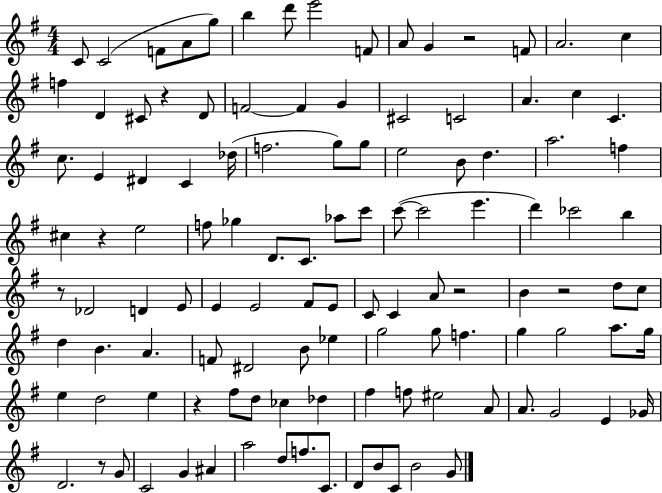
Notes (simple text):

C4/e C4/h F4/e A4/e G5/e B5/q D6/e E6/h F4/e A4/e G4/q R/h F4/e A4/h. C5/q F5/q D4/q C#4/e R/q D4/e F4/h F4/q G4/q C#4/h C4/h A4/q. C5/q C4/q. C5/e. E4/q D#4/q C4/q Db5/s F5/h. G5/e G5/e E5/h B4/e D5/q. A5/h. F5/q C#5/q R/q E5/h F5/e Gb5/q D4/e. C4/e. Ab5/e C6/e C6/e C6/h E6/q. D6/q Cb6/h B5/q R/e Db4/h D4/q E4/e E4/q E4/h F#4/e E4/e C4/e C4/q A4/e R/h B4/q R/h D5/e C5/e D5/q B4/q. A4/q. F4/e D#4/h B4/e Eb5/q G5/h G5/e F5/q. G5/q G5/h A5/e. G5/s E5/q D5/h E5/q R/q F#5/e D5/e Cb5/q Db5/q F#5/q F5/e E#5/h A4/e A4/e. G4/h E4/q Gb4/s D4/h. R/e G4/e C4/h G4/q A#4/q A5/h D5/e F5/e. C4/e. D4/e B4/e C4/e B4/h G4/e